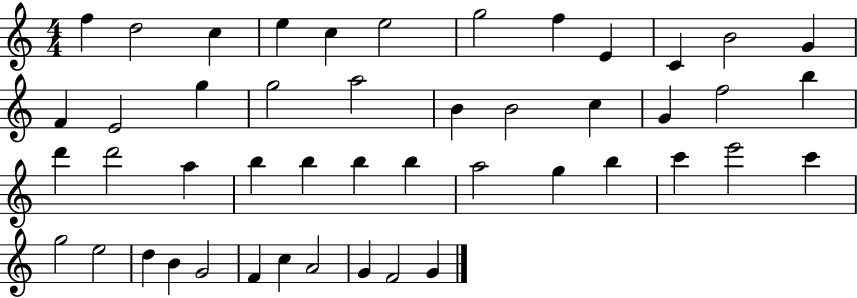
X:1
T:
M:4/4
L:1/8
K:C
f2 d4 c2 | e2 c2 e4 | g4 f2 E2 | C2 B4 G2 |
F2 E4 g2 | g4 a4 | B2 B4 c2 | G2 f4 b2 |
d'2 d'4 a2 | b2 b2 b2 b2 | a4 g2 b2 | c'2 e'4 c'2 |
g4 e4 | d2 B2 G4 | F2 c2 A4 | G2 F4 G2 |]